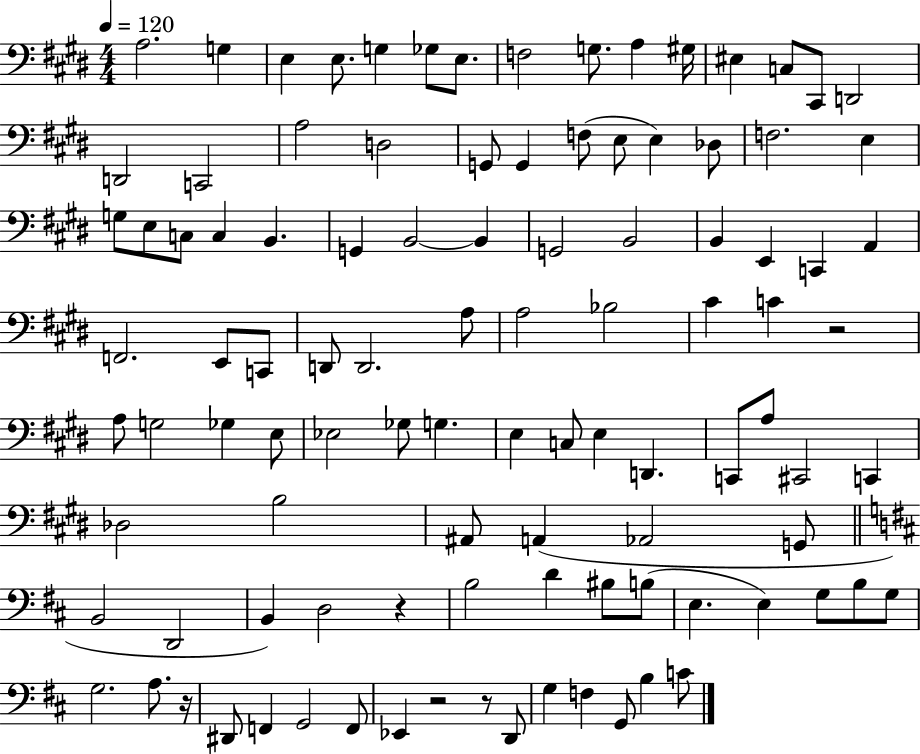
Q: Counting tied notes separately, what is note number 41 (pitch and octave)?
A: A2